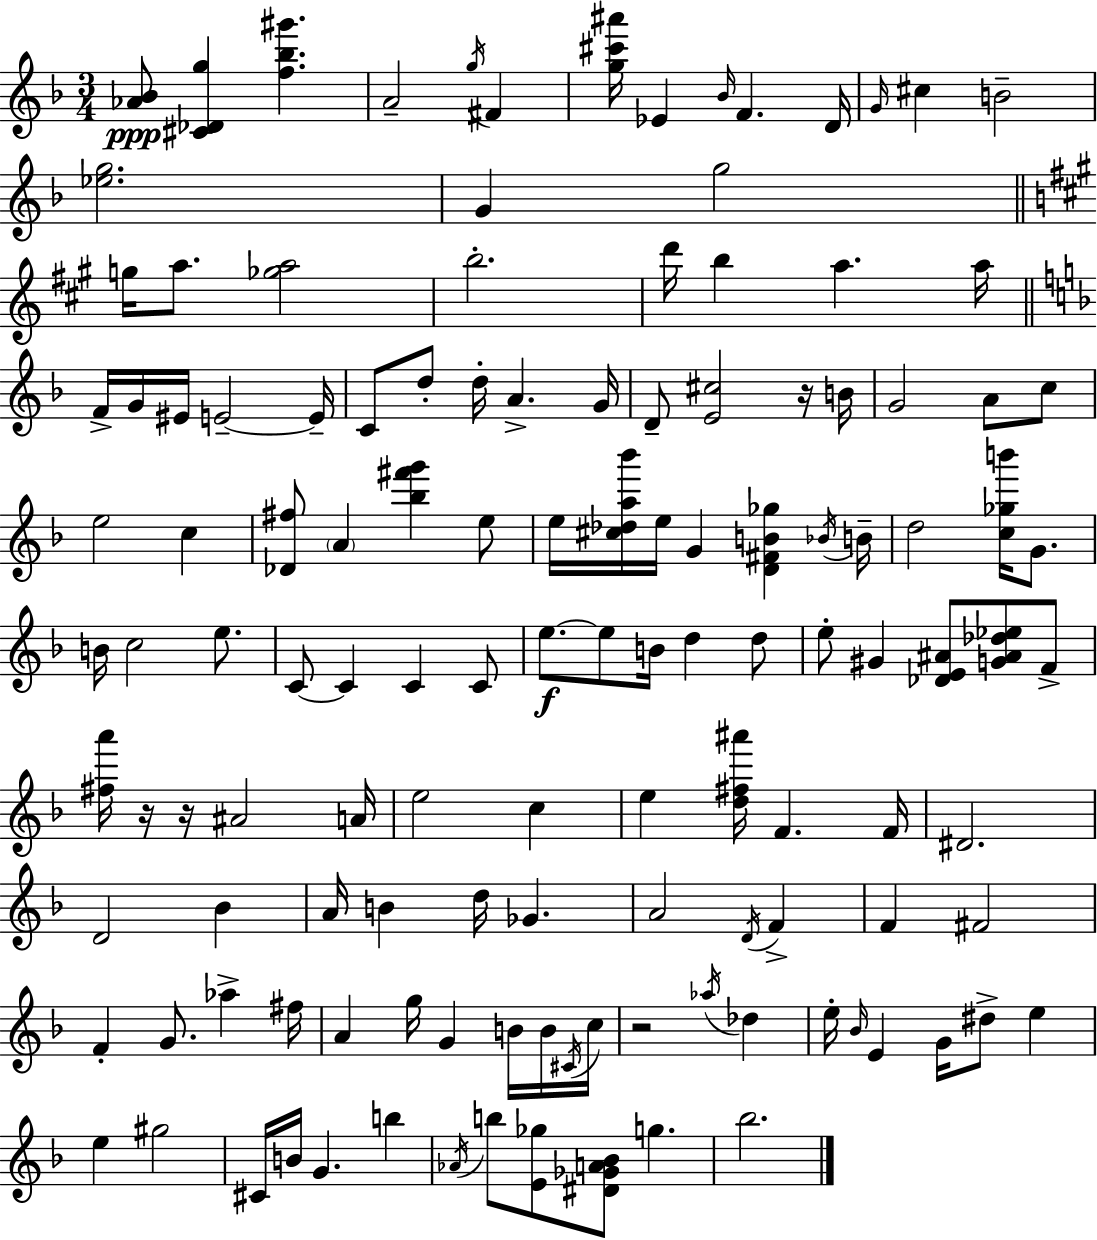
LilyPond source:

{
  \clef treble
  \numericTimeSignature
  \time 3/4
  \key d \minor
  <aes' bes'>8\ppp <cis' des' g''>4 <f'' bes'' gis'''>4. | a'2-- \acciaccatura { g''16 } fis'4 | <g'' cis''' ais'''>16 ees'4 \grace { bes'16 } f'4. d'16 | \grace { g'16 } cis''4 b'2-- | \break <ees'' g''>2. | g'4 g''2 | \bar "||" \break \key a \major g''16 a''8. <ges'' a''>2 | b''2.-. | d'''16 b''4 a''4. a''16 | \bar "||" \break \key f \major f'16-> g'16 eis'16 e'2--~ e'16-- | c'8 d''8-. d''16-. a'4.-> g'16 | d'8-- <e' cis''>2 r16 b'16 | g'2 a'8 c''8 | \break e''2 c''4 | <des' fis''>8 \parenthesize a'4 <bes'' fis''' g'''>4 e''8 | e''16 <cis'' des'' a'' bes'''>16 e''16 g'4 <d' fis' b' ges''>4 \acciaccatura { bes'16 } b'16-- | d''2 <c'' ges'' b'''>16 g'8. | \break b'16 c''2 e''8. | c'8~ c'4 c'4 c'8 | e''8.~\f e''8 b'16 d''4 d''8 | e''8-. gis'4 <des' e' ais'>8 <g' ais' des'' ees''>8 f'8-> | \break <fis'' a'''>16 r16 r16 ais'2 a'16 | e''2 c''4 | e''4 <d'' fis'' ais'''>16 f'4. f'16 | dis'2. | \break d'2 bes'4 | a'16 b'4 d''16 ges'4. | a'2 \acciaccatura { d'16 } f'4-> | f'4 fis'2 | \break f'4-. g'8. aes''4-> fis''16 | a'4 g''16 g'4 b'16 b'16 \acciaccatura { cis'16 } c''16 | r2 \acciaccatura { aes''16 } des''4 | e''16-. \grace { bes'16 } e'4 g'16 dis''8-> e''4 | \break e''4 gis''2 | cis'16 b'16 g'4. b''4 | \acciaccatura { aes'16 } b''8 <e' ges''>8 <dis' ges' a' bes'>8 g''4. | bes''2. | \break \bar "|."
}